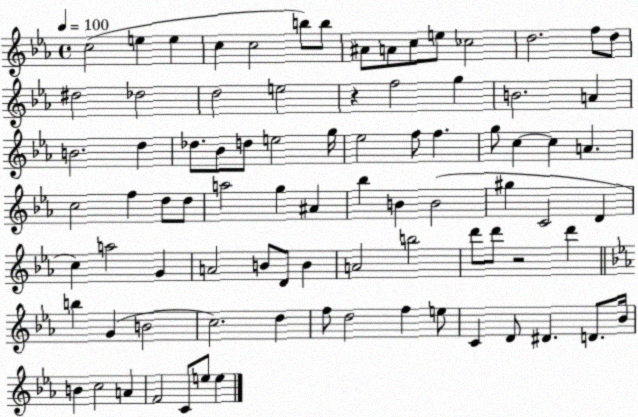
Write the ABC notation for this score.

X:1
T:
M:C
L:1/8
Q:1/4=100
K:Eb
(c4 =e2 =e2 | c2 c4 =b) =b | ^A =A c =e _c4 | d6 f d |
^d4 _d4 | d4 =e4 | z2 f4 g2 | =B6 =A2 |
=B6 d2 | _d3/2 B =d =e4 g/2 | e4 f f3 | g c2- c2 =A3 |
c4 f2 d d | =a4 g2 ^A2 | b2 =B2 (=B4 | ^g2 C4 D2 |
c2) =a4 G2 | =A4 =B D =B2 | =A4 =b4 | d' d' z4 d'2 ||
K:Eb
=b2 (G2 =B4 | c6) d2 | f d4 f2 =e | C2 D ^D3 =D3/2 B/2 |
=B2 c4 =A2 | F4 C =e =e2 |]